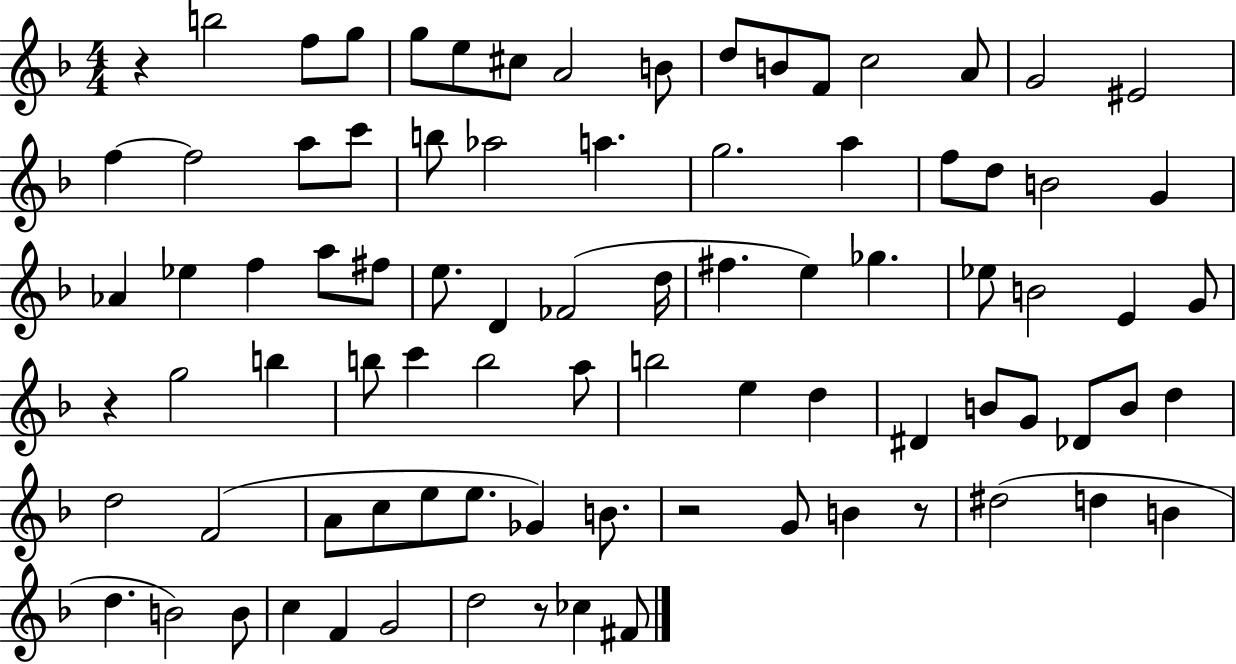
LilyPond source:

{
  \clef treble
  \numericTimeSignature
  \time 4/4
  \key f \major
  r4 b''2 f''8 g''8 | g''8 e''8 cis''8 a'2 b'8 | d''8 b'8 f'8 c''2 a'8 | g'2 eis'2 | \break f''4~ f''2 a''8 c'''8 | b''8 aes''2 a''4. | g''2. a''4 | f''8 d''8 b'2 g'4 | \break aes'4 ees''4 f''4 a''8 fis''8 | e''8. d'4 fes'2( d''16 | fis''4. e''4) ges''4. | ees''8 b'2 e'4 g'8 | \break r4 g''2 b''4 | b''8 c'''4 b''2 a''8 | b''2 e''4 d''4 | dis'4 b'8 g'8 des'8 b'8 d''4 | \break d''2 f'2( | a'8 c''8 e''8 e''8. ges'4) b'8. | r2 g'8 b'4 r8 | dis''2( d''4 b'4 | \break d''4. b'2) b'8 | c''4 f'4 g'2 | d''2 r8 ces''4 fis'8 | \bar "|."
}